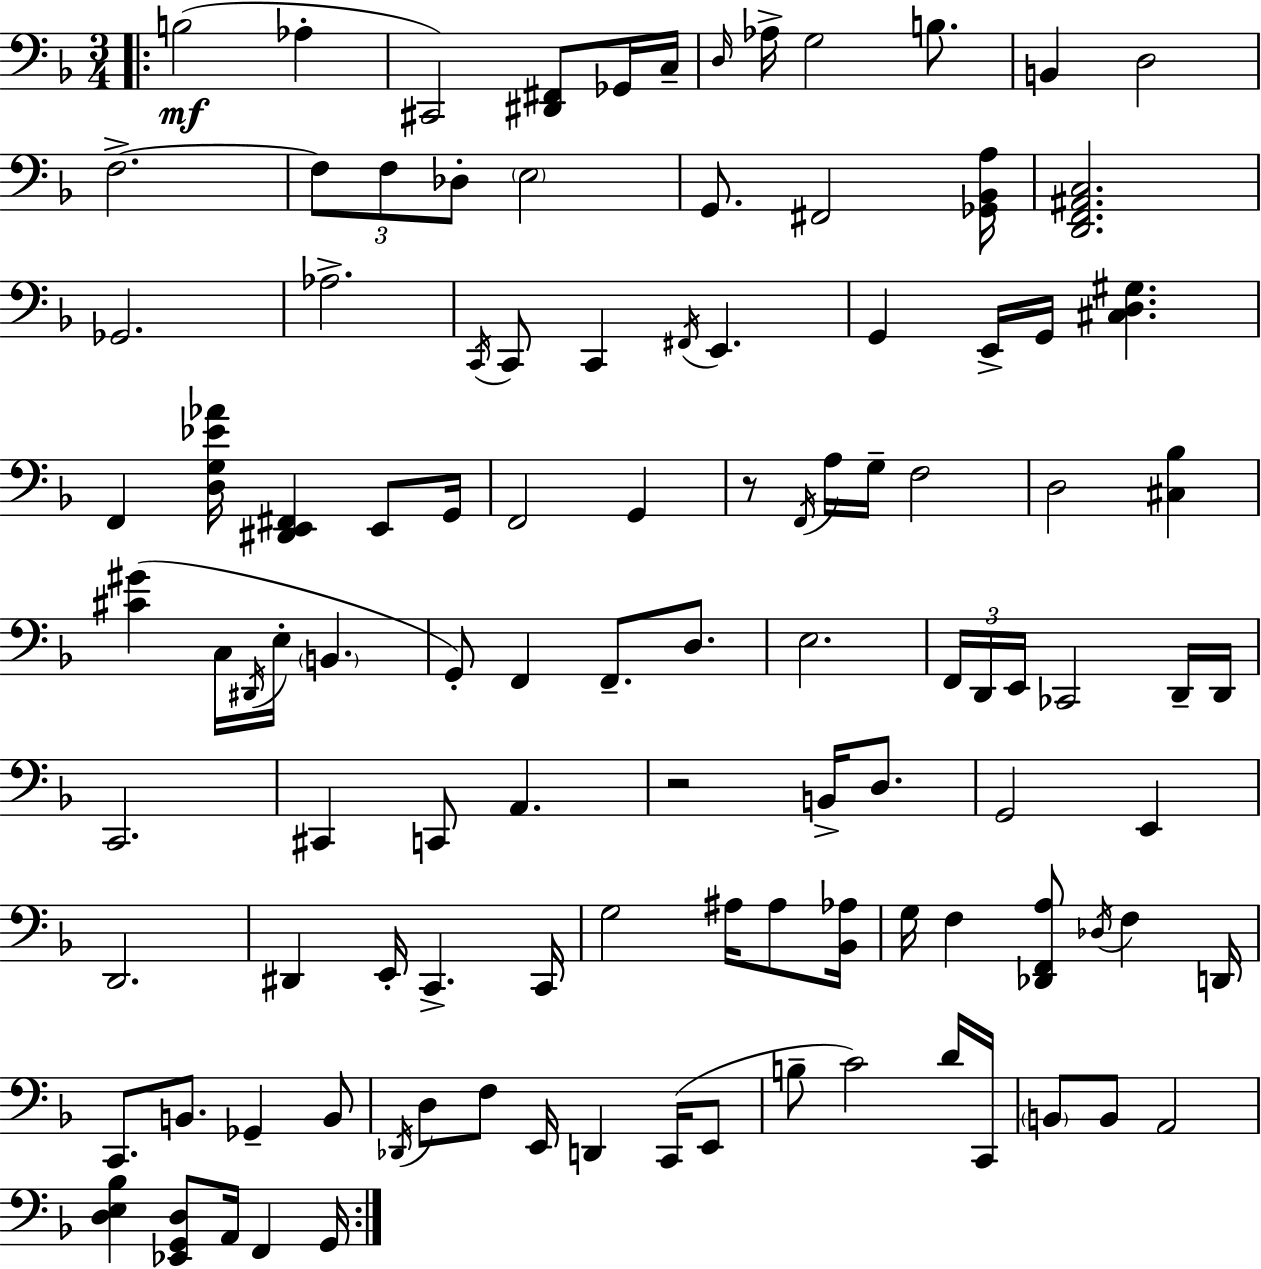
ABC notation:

X:1
T:
M:3/4
L:1/8
K:F clef=bass
|: (!mf!=B,4 ._A,2 | ^C,,4) [^D,,^F,,] _G,,/2 !tenuto!=C,/2 | {D,/2} !accent!_A,/2 G,4 =B,3/2 | =B,,2 D,4 |
!accent!F,6- | (3F, F, ._D, E,4 | G,,3/2 ^F,,4 [_G,,B,,A,]/2 | [D,,F,,^A,,C,]6 |
_G,,6 | !accent!_A,6 | {/C,,/2} C,, C,,2 {/^F,,/2} E,,3 | G,,2 !accent!E,,/2 G,,/2 [^C,D,^G,]3 |
F,,2 [D,G,_E_A]/2 [^D,,=E,,^F,,]2 =E,, G,,/2 | F,,4 G,,2 | z {/F,,/2} A,/2 !tenuto!G,/2 F,4 | D,4 [^C,B,]2 |
([^C^G]2 =C,/2 {/^D,,/2} .E,/2 =B,,3 | .G,,) F,,2 !tenuto!F,,3/2 D,3/2 | E,6 | (3F,,/2 D,,/2 E,,/2 _C,,4 !tenuto!D,,/2 D,,/2 |
C,,6 | ^C,,2 =C,, A,,3 | z4 !accent!=B,,/2 D,3/2 | G,,4 E,,2 |
D,,6 | ^D,,2 .E,,/2 !accent!C,,3 C,,/2 | G,4 ^A,/2 ^A, [B,,_A,]/2 | G,/2 F,2 [_D,,F,,A,] {/_D,/2} F,2 =D,,/2 |
C,,3/2 =B,,3/2 !tenuto!_G,,2 =B,, | {/_D,,/2} =D, F, E,,/2 =D,,2 (C,,/2 E,, | !tenuto!=B, C4) D/2 C,,/2 | =B,, =B,, A,,4 |
[D,E,B,]2 [_E,,G,,D,] A,,/2 F,,2 G,,/2 :|